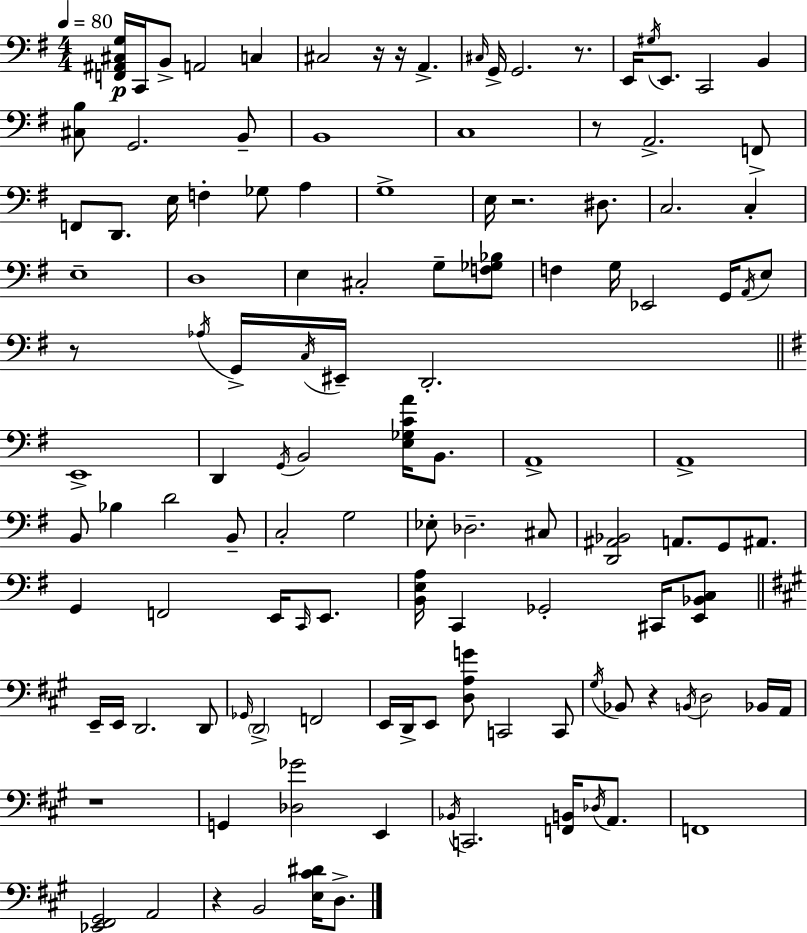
X:1
T:
M:4/4
L:1/8
Q:1/4=80
K:G clef=bass
!p![=F,,^A,,^C,G,]/2 =C,,/2 !accent!B,, =A,,4 =C,2 | ^C,4 z/2 z/2 !accent!A,,3 | {^C,/2} !accent!G,,/2 G,,6 z3/2 | E,,/2 {/^G,/2} E,,3/2 C,,4 B,,2 |
[^C,B,] G,,6 !tenuto!B,, | B,,8 | C,8 | z !accent!A,,6 !accent!=F,, |
=F,, D,,3/2 E,/2 .=F,2 _G, A,2 | !accent!G,8 | E,/2 z6 ^D,3/2 | C,6 .C,2 |
!tenuto!E,8 | D,8 | E,2 .^C,4 !tenuto!G, [=F,_G,_B,] | =F,2 G,/2 _E,,4 G,,/2 {/A,,/2} =E, |
z {/_A,/2} !accent!G,,/2 {/C,/2} !tenuto!^E,,/2 .D,,6 ||
K:G clef=bass
!accent!E,,8 | D,,2 {/G,,/2} B,,4 [E,_G,CA]/2 B,,3/2 | !accent!A,,8 | !accent!A,,8 |
B,, _B,2 D4 !tenuto!=B,, | .C,4 G,4 | ._E, !tenuto!_D,6 ^C, | [D,,^A,,_B,,]4 =A,,3/2 G,, ^A,,3/2 |
G,,2 =F,,4 E,,/2 {C,,/2} E,,3/2 | [B,,E,A,]/2 C,,2 ._G,,4 ^C,,/2 [E,,_B,,=C,] ||
K:A clef=bass
!tenuto!E,,/2 E,,/2 D,,6 D,, | {_G,,/2} !accent!D,,4 =F,,4 | E,,/2 !accent!D,,/2 E,, [D,A,=G] =C,,4 =C,, | {/G,/2} _B,, z2 {/=B,,/2} D,4 _B,,/2 A,,/2 |
z8 | =G,,2 [_D,_G]4 E,,2 | {/_B,,/2} =C,,6 [=F,,=B,,]/2 {/_D,/2} A,,3/2 | =F,,8 |
[_E,,F,,G,,]4 A,,4 | z2 B,,4 [E,C^D]/2 !accent!=D,3/2 |]